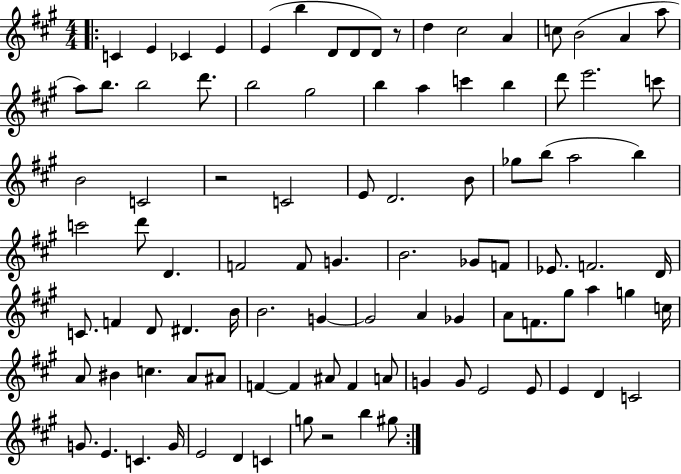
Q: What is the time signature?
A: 4/4